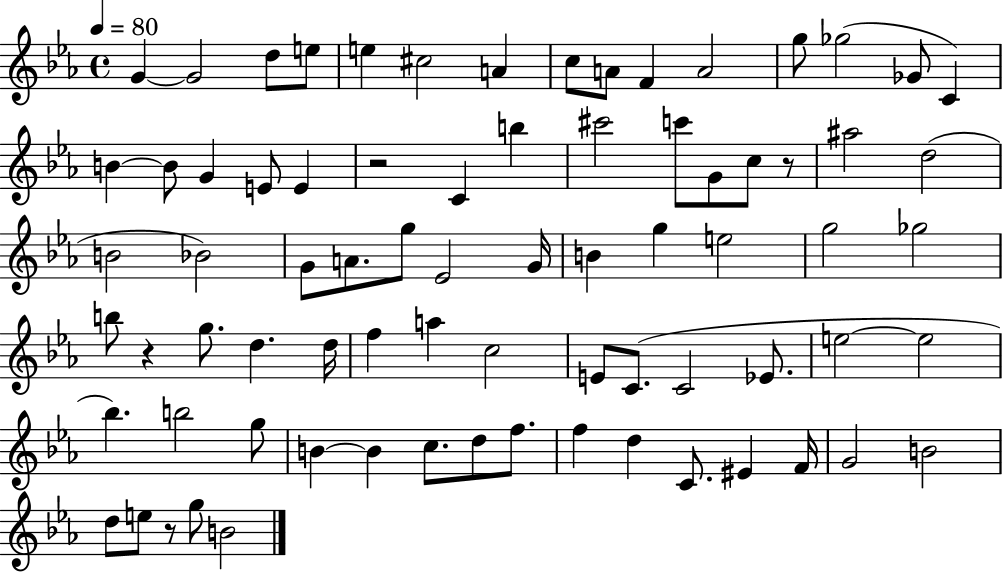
{
  \clef treble
  \time 4/4
  \defaultTimeSignature
  \key ees \major
  \tempo 4 = 80
  g'4~ g'2 d''8 e''8 | e''4 cis''2 a'4 | c''8 a'8 f'4 a'2 | g''8 ges''2( ges'8 c'4) | \break b'4~ b'8 g'4 e'8 e'4 | r2 c'4 b''4 | cis'''2 c'''8 g'8 c''8 r8 | ais''2 d''2( | \break b'2 bes'2) | g'8 a'8. g''8 ees'2 g'16 | b'4 g''4 e''2 | g''2 ges''2 | \break b''8 r4 g''8. d''4. d''16 | f''4 a''4 c''2 | e'8 c'8.( c'2 ees'8. | e''2~ e''2 | \break bes''4.) b''2 g''8 | b'4~ b'4 c''8. d''8 f''8. | f''4 d''4 c'8. eis'4 f'16 | g'2 b'2 | \break d''8 e''8 r8 g''8 b'2 | \bar "|."
}